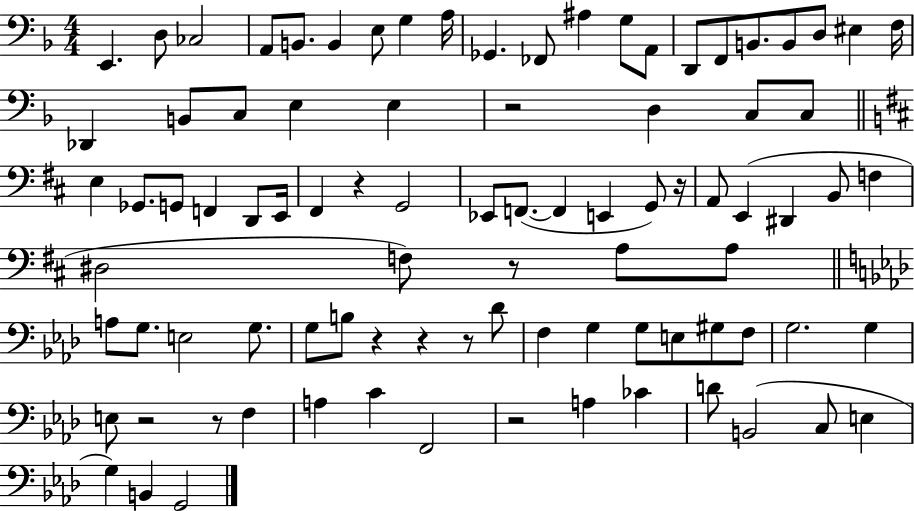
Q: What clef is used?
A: bass